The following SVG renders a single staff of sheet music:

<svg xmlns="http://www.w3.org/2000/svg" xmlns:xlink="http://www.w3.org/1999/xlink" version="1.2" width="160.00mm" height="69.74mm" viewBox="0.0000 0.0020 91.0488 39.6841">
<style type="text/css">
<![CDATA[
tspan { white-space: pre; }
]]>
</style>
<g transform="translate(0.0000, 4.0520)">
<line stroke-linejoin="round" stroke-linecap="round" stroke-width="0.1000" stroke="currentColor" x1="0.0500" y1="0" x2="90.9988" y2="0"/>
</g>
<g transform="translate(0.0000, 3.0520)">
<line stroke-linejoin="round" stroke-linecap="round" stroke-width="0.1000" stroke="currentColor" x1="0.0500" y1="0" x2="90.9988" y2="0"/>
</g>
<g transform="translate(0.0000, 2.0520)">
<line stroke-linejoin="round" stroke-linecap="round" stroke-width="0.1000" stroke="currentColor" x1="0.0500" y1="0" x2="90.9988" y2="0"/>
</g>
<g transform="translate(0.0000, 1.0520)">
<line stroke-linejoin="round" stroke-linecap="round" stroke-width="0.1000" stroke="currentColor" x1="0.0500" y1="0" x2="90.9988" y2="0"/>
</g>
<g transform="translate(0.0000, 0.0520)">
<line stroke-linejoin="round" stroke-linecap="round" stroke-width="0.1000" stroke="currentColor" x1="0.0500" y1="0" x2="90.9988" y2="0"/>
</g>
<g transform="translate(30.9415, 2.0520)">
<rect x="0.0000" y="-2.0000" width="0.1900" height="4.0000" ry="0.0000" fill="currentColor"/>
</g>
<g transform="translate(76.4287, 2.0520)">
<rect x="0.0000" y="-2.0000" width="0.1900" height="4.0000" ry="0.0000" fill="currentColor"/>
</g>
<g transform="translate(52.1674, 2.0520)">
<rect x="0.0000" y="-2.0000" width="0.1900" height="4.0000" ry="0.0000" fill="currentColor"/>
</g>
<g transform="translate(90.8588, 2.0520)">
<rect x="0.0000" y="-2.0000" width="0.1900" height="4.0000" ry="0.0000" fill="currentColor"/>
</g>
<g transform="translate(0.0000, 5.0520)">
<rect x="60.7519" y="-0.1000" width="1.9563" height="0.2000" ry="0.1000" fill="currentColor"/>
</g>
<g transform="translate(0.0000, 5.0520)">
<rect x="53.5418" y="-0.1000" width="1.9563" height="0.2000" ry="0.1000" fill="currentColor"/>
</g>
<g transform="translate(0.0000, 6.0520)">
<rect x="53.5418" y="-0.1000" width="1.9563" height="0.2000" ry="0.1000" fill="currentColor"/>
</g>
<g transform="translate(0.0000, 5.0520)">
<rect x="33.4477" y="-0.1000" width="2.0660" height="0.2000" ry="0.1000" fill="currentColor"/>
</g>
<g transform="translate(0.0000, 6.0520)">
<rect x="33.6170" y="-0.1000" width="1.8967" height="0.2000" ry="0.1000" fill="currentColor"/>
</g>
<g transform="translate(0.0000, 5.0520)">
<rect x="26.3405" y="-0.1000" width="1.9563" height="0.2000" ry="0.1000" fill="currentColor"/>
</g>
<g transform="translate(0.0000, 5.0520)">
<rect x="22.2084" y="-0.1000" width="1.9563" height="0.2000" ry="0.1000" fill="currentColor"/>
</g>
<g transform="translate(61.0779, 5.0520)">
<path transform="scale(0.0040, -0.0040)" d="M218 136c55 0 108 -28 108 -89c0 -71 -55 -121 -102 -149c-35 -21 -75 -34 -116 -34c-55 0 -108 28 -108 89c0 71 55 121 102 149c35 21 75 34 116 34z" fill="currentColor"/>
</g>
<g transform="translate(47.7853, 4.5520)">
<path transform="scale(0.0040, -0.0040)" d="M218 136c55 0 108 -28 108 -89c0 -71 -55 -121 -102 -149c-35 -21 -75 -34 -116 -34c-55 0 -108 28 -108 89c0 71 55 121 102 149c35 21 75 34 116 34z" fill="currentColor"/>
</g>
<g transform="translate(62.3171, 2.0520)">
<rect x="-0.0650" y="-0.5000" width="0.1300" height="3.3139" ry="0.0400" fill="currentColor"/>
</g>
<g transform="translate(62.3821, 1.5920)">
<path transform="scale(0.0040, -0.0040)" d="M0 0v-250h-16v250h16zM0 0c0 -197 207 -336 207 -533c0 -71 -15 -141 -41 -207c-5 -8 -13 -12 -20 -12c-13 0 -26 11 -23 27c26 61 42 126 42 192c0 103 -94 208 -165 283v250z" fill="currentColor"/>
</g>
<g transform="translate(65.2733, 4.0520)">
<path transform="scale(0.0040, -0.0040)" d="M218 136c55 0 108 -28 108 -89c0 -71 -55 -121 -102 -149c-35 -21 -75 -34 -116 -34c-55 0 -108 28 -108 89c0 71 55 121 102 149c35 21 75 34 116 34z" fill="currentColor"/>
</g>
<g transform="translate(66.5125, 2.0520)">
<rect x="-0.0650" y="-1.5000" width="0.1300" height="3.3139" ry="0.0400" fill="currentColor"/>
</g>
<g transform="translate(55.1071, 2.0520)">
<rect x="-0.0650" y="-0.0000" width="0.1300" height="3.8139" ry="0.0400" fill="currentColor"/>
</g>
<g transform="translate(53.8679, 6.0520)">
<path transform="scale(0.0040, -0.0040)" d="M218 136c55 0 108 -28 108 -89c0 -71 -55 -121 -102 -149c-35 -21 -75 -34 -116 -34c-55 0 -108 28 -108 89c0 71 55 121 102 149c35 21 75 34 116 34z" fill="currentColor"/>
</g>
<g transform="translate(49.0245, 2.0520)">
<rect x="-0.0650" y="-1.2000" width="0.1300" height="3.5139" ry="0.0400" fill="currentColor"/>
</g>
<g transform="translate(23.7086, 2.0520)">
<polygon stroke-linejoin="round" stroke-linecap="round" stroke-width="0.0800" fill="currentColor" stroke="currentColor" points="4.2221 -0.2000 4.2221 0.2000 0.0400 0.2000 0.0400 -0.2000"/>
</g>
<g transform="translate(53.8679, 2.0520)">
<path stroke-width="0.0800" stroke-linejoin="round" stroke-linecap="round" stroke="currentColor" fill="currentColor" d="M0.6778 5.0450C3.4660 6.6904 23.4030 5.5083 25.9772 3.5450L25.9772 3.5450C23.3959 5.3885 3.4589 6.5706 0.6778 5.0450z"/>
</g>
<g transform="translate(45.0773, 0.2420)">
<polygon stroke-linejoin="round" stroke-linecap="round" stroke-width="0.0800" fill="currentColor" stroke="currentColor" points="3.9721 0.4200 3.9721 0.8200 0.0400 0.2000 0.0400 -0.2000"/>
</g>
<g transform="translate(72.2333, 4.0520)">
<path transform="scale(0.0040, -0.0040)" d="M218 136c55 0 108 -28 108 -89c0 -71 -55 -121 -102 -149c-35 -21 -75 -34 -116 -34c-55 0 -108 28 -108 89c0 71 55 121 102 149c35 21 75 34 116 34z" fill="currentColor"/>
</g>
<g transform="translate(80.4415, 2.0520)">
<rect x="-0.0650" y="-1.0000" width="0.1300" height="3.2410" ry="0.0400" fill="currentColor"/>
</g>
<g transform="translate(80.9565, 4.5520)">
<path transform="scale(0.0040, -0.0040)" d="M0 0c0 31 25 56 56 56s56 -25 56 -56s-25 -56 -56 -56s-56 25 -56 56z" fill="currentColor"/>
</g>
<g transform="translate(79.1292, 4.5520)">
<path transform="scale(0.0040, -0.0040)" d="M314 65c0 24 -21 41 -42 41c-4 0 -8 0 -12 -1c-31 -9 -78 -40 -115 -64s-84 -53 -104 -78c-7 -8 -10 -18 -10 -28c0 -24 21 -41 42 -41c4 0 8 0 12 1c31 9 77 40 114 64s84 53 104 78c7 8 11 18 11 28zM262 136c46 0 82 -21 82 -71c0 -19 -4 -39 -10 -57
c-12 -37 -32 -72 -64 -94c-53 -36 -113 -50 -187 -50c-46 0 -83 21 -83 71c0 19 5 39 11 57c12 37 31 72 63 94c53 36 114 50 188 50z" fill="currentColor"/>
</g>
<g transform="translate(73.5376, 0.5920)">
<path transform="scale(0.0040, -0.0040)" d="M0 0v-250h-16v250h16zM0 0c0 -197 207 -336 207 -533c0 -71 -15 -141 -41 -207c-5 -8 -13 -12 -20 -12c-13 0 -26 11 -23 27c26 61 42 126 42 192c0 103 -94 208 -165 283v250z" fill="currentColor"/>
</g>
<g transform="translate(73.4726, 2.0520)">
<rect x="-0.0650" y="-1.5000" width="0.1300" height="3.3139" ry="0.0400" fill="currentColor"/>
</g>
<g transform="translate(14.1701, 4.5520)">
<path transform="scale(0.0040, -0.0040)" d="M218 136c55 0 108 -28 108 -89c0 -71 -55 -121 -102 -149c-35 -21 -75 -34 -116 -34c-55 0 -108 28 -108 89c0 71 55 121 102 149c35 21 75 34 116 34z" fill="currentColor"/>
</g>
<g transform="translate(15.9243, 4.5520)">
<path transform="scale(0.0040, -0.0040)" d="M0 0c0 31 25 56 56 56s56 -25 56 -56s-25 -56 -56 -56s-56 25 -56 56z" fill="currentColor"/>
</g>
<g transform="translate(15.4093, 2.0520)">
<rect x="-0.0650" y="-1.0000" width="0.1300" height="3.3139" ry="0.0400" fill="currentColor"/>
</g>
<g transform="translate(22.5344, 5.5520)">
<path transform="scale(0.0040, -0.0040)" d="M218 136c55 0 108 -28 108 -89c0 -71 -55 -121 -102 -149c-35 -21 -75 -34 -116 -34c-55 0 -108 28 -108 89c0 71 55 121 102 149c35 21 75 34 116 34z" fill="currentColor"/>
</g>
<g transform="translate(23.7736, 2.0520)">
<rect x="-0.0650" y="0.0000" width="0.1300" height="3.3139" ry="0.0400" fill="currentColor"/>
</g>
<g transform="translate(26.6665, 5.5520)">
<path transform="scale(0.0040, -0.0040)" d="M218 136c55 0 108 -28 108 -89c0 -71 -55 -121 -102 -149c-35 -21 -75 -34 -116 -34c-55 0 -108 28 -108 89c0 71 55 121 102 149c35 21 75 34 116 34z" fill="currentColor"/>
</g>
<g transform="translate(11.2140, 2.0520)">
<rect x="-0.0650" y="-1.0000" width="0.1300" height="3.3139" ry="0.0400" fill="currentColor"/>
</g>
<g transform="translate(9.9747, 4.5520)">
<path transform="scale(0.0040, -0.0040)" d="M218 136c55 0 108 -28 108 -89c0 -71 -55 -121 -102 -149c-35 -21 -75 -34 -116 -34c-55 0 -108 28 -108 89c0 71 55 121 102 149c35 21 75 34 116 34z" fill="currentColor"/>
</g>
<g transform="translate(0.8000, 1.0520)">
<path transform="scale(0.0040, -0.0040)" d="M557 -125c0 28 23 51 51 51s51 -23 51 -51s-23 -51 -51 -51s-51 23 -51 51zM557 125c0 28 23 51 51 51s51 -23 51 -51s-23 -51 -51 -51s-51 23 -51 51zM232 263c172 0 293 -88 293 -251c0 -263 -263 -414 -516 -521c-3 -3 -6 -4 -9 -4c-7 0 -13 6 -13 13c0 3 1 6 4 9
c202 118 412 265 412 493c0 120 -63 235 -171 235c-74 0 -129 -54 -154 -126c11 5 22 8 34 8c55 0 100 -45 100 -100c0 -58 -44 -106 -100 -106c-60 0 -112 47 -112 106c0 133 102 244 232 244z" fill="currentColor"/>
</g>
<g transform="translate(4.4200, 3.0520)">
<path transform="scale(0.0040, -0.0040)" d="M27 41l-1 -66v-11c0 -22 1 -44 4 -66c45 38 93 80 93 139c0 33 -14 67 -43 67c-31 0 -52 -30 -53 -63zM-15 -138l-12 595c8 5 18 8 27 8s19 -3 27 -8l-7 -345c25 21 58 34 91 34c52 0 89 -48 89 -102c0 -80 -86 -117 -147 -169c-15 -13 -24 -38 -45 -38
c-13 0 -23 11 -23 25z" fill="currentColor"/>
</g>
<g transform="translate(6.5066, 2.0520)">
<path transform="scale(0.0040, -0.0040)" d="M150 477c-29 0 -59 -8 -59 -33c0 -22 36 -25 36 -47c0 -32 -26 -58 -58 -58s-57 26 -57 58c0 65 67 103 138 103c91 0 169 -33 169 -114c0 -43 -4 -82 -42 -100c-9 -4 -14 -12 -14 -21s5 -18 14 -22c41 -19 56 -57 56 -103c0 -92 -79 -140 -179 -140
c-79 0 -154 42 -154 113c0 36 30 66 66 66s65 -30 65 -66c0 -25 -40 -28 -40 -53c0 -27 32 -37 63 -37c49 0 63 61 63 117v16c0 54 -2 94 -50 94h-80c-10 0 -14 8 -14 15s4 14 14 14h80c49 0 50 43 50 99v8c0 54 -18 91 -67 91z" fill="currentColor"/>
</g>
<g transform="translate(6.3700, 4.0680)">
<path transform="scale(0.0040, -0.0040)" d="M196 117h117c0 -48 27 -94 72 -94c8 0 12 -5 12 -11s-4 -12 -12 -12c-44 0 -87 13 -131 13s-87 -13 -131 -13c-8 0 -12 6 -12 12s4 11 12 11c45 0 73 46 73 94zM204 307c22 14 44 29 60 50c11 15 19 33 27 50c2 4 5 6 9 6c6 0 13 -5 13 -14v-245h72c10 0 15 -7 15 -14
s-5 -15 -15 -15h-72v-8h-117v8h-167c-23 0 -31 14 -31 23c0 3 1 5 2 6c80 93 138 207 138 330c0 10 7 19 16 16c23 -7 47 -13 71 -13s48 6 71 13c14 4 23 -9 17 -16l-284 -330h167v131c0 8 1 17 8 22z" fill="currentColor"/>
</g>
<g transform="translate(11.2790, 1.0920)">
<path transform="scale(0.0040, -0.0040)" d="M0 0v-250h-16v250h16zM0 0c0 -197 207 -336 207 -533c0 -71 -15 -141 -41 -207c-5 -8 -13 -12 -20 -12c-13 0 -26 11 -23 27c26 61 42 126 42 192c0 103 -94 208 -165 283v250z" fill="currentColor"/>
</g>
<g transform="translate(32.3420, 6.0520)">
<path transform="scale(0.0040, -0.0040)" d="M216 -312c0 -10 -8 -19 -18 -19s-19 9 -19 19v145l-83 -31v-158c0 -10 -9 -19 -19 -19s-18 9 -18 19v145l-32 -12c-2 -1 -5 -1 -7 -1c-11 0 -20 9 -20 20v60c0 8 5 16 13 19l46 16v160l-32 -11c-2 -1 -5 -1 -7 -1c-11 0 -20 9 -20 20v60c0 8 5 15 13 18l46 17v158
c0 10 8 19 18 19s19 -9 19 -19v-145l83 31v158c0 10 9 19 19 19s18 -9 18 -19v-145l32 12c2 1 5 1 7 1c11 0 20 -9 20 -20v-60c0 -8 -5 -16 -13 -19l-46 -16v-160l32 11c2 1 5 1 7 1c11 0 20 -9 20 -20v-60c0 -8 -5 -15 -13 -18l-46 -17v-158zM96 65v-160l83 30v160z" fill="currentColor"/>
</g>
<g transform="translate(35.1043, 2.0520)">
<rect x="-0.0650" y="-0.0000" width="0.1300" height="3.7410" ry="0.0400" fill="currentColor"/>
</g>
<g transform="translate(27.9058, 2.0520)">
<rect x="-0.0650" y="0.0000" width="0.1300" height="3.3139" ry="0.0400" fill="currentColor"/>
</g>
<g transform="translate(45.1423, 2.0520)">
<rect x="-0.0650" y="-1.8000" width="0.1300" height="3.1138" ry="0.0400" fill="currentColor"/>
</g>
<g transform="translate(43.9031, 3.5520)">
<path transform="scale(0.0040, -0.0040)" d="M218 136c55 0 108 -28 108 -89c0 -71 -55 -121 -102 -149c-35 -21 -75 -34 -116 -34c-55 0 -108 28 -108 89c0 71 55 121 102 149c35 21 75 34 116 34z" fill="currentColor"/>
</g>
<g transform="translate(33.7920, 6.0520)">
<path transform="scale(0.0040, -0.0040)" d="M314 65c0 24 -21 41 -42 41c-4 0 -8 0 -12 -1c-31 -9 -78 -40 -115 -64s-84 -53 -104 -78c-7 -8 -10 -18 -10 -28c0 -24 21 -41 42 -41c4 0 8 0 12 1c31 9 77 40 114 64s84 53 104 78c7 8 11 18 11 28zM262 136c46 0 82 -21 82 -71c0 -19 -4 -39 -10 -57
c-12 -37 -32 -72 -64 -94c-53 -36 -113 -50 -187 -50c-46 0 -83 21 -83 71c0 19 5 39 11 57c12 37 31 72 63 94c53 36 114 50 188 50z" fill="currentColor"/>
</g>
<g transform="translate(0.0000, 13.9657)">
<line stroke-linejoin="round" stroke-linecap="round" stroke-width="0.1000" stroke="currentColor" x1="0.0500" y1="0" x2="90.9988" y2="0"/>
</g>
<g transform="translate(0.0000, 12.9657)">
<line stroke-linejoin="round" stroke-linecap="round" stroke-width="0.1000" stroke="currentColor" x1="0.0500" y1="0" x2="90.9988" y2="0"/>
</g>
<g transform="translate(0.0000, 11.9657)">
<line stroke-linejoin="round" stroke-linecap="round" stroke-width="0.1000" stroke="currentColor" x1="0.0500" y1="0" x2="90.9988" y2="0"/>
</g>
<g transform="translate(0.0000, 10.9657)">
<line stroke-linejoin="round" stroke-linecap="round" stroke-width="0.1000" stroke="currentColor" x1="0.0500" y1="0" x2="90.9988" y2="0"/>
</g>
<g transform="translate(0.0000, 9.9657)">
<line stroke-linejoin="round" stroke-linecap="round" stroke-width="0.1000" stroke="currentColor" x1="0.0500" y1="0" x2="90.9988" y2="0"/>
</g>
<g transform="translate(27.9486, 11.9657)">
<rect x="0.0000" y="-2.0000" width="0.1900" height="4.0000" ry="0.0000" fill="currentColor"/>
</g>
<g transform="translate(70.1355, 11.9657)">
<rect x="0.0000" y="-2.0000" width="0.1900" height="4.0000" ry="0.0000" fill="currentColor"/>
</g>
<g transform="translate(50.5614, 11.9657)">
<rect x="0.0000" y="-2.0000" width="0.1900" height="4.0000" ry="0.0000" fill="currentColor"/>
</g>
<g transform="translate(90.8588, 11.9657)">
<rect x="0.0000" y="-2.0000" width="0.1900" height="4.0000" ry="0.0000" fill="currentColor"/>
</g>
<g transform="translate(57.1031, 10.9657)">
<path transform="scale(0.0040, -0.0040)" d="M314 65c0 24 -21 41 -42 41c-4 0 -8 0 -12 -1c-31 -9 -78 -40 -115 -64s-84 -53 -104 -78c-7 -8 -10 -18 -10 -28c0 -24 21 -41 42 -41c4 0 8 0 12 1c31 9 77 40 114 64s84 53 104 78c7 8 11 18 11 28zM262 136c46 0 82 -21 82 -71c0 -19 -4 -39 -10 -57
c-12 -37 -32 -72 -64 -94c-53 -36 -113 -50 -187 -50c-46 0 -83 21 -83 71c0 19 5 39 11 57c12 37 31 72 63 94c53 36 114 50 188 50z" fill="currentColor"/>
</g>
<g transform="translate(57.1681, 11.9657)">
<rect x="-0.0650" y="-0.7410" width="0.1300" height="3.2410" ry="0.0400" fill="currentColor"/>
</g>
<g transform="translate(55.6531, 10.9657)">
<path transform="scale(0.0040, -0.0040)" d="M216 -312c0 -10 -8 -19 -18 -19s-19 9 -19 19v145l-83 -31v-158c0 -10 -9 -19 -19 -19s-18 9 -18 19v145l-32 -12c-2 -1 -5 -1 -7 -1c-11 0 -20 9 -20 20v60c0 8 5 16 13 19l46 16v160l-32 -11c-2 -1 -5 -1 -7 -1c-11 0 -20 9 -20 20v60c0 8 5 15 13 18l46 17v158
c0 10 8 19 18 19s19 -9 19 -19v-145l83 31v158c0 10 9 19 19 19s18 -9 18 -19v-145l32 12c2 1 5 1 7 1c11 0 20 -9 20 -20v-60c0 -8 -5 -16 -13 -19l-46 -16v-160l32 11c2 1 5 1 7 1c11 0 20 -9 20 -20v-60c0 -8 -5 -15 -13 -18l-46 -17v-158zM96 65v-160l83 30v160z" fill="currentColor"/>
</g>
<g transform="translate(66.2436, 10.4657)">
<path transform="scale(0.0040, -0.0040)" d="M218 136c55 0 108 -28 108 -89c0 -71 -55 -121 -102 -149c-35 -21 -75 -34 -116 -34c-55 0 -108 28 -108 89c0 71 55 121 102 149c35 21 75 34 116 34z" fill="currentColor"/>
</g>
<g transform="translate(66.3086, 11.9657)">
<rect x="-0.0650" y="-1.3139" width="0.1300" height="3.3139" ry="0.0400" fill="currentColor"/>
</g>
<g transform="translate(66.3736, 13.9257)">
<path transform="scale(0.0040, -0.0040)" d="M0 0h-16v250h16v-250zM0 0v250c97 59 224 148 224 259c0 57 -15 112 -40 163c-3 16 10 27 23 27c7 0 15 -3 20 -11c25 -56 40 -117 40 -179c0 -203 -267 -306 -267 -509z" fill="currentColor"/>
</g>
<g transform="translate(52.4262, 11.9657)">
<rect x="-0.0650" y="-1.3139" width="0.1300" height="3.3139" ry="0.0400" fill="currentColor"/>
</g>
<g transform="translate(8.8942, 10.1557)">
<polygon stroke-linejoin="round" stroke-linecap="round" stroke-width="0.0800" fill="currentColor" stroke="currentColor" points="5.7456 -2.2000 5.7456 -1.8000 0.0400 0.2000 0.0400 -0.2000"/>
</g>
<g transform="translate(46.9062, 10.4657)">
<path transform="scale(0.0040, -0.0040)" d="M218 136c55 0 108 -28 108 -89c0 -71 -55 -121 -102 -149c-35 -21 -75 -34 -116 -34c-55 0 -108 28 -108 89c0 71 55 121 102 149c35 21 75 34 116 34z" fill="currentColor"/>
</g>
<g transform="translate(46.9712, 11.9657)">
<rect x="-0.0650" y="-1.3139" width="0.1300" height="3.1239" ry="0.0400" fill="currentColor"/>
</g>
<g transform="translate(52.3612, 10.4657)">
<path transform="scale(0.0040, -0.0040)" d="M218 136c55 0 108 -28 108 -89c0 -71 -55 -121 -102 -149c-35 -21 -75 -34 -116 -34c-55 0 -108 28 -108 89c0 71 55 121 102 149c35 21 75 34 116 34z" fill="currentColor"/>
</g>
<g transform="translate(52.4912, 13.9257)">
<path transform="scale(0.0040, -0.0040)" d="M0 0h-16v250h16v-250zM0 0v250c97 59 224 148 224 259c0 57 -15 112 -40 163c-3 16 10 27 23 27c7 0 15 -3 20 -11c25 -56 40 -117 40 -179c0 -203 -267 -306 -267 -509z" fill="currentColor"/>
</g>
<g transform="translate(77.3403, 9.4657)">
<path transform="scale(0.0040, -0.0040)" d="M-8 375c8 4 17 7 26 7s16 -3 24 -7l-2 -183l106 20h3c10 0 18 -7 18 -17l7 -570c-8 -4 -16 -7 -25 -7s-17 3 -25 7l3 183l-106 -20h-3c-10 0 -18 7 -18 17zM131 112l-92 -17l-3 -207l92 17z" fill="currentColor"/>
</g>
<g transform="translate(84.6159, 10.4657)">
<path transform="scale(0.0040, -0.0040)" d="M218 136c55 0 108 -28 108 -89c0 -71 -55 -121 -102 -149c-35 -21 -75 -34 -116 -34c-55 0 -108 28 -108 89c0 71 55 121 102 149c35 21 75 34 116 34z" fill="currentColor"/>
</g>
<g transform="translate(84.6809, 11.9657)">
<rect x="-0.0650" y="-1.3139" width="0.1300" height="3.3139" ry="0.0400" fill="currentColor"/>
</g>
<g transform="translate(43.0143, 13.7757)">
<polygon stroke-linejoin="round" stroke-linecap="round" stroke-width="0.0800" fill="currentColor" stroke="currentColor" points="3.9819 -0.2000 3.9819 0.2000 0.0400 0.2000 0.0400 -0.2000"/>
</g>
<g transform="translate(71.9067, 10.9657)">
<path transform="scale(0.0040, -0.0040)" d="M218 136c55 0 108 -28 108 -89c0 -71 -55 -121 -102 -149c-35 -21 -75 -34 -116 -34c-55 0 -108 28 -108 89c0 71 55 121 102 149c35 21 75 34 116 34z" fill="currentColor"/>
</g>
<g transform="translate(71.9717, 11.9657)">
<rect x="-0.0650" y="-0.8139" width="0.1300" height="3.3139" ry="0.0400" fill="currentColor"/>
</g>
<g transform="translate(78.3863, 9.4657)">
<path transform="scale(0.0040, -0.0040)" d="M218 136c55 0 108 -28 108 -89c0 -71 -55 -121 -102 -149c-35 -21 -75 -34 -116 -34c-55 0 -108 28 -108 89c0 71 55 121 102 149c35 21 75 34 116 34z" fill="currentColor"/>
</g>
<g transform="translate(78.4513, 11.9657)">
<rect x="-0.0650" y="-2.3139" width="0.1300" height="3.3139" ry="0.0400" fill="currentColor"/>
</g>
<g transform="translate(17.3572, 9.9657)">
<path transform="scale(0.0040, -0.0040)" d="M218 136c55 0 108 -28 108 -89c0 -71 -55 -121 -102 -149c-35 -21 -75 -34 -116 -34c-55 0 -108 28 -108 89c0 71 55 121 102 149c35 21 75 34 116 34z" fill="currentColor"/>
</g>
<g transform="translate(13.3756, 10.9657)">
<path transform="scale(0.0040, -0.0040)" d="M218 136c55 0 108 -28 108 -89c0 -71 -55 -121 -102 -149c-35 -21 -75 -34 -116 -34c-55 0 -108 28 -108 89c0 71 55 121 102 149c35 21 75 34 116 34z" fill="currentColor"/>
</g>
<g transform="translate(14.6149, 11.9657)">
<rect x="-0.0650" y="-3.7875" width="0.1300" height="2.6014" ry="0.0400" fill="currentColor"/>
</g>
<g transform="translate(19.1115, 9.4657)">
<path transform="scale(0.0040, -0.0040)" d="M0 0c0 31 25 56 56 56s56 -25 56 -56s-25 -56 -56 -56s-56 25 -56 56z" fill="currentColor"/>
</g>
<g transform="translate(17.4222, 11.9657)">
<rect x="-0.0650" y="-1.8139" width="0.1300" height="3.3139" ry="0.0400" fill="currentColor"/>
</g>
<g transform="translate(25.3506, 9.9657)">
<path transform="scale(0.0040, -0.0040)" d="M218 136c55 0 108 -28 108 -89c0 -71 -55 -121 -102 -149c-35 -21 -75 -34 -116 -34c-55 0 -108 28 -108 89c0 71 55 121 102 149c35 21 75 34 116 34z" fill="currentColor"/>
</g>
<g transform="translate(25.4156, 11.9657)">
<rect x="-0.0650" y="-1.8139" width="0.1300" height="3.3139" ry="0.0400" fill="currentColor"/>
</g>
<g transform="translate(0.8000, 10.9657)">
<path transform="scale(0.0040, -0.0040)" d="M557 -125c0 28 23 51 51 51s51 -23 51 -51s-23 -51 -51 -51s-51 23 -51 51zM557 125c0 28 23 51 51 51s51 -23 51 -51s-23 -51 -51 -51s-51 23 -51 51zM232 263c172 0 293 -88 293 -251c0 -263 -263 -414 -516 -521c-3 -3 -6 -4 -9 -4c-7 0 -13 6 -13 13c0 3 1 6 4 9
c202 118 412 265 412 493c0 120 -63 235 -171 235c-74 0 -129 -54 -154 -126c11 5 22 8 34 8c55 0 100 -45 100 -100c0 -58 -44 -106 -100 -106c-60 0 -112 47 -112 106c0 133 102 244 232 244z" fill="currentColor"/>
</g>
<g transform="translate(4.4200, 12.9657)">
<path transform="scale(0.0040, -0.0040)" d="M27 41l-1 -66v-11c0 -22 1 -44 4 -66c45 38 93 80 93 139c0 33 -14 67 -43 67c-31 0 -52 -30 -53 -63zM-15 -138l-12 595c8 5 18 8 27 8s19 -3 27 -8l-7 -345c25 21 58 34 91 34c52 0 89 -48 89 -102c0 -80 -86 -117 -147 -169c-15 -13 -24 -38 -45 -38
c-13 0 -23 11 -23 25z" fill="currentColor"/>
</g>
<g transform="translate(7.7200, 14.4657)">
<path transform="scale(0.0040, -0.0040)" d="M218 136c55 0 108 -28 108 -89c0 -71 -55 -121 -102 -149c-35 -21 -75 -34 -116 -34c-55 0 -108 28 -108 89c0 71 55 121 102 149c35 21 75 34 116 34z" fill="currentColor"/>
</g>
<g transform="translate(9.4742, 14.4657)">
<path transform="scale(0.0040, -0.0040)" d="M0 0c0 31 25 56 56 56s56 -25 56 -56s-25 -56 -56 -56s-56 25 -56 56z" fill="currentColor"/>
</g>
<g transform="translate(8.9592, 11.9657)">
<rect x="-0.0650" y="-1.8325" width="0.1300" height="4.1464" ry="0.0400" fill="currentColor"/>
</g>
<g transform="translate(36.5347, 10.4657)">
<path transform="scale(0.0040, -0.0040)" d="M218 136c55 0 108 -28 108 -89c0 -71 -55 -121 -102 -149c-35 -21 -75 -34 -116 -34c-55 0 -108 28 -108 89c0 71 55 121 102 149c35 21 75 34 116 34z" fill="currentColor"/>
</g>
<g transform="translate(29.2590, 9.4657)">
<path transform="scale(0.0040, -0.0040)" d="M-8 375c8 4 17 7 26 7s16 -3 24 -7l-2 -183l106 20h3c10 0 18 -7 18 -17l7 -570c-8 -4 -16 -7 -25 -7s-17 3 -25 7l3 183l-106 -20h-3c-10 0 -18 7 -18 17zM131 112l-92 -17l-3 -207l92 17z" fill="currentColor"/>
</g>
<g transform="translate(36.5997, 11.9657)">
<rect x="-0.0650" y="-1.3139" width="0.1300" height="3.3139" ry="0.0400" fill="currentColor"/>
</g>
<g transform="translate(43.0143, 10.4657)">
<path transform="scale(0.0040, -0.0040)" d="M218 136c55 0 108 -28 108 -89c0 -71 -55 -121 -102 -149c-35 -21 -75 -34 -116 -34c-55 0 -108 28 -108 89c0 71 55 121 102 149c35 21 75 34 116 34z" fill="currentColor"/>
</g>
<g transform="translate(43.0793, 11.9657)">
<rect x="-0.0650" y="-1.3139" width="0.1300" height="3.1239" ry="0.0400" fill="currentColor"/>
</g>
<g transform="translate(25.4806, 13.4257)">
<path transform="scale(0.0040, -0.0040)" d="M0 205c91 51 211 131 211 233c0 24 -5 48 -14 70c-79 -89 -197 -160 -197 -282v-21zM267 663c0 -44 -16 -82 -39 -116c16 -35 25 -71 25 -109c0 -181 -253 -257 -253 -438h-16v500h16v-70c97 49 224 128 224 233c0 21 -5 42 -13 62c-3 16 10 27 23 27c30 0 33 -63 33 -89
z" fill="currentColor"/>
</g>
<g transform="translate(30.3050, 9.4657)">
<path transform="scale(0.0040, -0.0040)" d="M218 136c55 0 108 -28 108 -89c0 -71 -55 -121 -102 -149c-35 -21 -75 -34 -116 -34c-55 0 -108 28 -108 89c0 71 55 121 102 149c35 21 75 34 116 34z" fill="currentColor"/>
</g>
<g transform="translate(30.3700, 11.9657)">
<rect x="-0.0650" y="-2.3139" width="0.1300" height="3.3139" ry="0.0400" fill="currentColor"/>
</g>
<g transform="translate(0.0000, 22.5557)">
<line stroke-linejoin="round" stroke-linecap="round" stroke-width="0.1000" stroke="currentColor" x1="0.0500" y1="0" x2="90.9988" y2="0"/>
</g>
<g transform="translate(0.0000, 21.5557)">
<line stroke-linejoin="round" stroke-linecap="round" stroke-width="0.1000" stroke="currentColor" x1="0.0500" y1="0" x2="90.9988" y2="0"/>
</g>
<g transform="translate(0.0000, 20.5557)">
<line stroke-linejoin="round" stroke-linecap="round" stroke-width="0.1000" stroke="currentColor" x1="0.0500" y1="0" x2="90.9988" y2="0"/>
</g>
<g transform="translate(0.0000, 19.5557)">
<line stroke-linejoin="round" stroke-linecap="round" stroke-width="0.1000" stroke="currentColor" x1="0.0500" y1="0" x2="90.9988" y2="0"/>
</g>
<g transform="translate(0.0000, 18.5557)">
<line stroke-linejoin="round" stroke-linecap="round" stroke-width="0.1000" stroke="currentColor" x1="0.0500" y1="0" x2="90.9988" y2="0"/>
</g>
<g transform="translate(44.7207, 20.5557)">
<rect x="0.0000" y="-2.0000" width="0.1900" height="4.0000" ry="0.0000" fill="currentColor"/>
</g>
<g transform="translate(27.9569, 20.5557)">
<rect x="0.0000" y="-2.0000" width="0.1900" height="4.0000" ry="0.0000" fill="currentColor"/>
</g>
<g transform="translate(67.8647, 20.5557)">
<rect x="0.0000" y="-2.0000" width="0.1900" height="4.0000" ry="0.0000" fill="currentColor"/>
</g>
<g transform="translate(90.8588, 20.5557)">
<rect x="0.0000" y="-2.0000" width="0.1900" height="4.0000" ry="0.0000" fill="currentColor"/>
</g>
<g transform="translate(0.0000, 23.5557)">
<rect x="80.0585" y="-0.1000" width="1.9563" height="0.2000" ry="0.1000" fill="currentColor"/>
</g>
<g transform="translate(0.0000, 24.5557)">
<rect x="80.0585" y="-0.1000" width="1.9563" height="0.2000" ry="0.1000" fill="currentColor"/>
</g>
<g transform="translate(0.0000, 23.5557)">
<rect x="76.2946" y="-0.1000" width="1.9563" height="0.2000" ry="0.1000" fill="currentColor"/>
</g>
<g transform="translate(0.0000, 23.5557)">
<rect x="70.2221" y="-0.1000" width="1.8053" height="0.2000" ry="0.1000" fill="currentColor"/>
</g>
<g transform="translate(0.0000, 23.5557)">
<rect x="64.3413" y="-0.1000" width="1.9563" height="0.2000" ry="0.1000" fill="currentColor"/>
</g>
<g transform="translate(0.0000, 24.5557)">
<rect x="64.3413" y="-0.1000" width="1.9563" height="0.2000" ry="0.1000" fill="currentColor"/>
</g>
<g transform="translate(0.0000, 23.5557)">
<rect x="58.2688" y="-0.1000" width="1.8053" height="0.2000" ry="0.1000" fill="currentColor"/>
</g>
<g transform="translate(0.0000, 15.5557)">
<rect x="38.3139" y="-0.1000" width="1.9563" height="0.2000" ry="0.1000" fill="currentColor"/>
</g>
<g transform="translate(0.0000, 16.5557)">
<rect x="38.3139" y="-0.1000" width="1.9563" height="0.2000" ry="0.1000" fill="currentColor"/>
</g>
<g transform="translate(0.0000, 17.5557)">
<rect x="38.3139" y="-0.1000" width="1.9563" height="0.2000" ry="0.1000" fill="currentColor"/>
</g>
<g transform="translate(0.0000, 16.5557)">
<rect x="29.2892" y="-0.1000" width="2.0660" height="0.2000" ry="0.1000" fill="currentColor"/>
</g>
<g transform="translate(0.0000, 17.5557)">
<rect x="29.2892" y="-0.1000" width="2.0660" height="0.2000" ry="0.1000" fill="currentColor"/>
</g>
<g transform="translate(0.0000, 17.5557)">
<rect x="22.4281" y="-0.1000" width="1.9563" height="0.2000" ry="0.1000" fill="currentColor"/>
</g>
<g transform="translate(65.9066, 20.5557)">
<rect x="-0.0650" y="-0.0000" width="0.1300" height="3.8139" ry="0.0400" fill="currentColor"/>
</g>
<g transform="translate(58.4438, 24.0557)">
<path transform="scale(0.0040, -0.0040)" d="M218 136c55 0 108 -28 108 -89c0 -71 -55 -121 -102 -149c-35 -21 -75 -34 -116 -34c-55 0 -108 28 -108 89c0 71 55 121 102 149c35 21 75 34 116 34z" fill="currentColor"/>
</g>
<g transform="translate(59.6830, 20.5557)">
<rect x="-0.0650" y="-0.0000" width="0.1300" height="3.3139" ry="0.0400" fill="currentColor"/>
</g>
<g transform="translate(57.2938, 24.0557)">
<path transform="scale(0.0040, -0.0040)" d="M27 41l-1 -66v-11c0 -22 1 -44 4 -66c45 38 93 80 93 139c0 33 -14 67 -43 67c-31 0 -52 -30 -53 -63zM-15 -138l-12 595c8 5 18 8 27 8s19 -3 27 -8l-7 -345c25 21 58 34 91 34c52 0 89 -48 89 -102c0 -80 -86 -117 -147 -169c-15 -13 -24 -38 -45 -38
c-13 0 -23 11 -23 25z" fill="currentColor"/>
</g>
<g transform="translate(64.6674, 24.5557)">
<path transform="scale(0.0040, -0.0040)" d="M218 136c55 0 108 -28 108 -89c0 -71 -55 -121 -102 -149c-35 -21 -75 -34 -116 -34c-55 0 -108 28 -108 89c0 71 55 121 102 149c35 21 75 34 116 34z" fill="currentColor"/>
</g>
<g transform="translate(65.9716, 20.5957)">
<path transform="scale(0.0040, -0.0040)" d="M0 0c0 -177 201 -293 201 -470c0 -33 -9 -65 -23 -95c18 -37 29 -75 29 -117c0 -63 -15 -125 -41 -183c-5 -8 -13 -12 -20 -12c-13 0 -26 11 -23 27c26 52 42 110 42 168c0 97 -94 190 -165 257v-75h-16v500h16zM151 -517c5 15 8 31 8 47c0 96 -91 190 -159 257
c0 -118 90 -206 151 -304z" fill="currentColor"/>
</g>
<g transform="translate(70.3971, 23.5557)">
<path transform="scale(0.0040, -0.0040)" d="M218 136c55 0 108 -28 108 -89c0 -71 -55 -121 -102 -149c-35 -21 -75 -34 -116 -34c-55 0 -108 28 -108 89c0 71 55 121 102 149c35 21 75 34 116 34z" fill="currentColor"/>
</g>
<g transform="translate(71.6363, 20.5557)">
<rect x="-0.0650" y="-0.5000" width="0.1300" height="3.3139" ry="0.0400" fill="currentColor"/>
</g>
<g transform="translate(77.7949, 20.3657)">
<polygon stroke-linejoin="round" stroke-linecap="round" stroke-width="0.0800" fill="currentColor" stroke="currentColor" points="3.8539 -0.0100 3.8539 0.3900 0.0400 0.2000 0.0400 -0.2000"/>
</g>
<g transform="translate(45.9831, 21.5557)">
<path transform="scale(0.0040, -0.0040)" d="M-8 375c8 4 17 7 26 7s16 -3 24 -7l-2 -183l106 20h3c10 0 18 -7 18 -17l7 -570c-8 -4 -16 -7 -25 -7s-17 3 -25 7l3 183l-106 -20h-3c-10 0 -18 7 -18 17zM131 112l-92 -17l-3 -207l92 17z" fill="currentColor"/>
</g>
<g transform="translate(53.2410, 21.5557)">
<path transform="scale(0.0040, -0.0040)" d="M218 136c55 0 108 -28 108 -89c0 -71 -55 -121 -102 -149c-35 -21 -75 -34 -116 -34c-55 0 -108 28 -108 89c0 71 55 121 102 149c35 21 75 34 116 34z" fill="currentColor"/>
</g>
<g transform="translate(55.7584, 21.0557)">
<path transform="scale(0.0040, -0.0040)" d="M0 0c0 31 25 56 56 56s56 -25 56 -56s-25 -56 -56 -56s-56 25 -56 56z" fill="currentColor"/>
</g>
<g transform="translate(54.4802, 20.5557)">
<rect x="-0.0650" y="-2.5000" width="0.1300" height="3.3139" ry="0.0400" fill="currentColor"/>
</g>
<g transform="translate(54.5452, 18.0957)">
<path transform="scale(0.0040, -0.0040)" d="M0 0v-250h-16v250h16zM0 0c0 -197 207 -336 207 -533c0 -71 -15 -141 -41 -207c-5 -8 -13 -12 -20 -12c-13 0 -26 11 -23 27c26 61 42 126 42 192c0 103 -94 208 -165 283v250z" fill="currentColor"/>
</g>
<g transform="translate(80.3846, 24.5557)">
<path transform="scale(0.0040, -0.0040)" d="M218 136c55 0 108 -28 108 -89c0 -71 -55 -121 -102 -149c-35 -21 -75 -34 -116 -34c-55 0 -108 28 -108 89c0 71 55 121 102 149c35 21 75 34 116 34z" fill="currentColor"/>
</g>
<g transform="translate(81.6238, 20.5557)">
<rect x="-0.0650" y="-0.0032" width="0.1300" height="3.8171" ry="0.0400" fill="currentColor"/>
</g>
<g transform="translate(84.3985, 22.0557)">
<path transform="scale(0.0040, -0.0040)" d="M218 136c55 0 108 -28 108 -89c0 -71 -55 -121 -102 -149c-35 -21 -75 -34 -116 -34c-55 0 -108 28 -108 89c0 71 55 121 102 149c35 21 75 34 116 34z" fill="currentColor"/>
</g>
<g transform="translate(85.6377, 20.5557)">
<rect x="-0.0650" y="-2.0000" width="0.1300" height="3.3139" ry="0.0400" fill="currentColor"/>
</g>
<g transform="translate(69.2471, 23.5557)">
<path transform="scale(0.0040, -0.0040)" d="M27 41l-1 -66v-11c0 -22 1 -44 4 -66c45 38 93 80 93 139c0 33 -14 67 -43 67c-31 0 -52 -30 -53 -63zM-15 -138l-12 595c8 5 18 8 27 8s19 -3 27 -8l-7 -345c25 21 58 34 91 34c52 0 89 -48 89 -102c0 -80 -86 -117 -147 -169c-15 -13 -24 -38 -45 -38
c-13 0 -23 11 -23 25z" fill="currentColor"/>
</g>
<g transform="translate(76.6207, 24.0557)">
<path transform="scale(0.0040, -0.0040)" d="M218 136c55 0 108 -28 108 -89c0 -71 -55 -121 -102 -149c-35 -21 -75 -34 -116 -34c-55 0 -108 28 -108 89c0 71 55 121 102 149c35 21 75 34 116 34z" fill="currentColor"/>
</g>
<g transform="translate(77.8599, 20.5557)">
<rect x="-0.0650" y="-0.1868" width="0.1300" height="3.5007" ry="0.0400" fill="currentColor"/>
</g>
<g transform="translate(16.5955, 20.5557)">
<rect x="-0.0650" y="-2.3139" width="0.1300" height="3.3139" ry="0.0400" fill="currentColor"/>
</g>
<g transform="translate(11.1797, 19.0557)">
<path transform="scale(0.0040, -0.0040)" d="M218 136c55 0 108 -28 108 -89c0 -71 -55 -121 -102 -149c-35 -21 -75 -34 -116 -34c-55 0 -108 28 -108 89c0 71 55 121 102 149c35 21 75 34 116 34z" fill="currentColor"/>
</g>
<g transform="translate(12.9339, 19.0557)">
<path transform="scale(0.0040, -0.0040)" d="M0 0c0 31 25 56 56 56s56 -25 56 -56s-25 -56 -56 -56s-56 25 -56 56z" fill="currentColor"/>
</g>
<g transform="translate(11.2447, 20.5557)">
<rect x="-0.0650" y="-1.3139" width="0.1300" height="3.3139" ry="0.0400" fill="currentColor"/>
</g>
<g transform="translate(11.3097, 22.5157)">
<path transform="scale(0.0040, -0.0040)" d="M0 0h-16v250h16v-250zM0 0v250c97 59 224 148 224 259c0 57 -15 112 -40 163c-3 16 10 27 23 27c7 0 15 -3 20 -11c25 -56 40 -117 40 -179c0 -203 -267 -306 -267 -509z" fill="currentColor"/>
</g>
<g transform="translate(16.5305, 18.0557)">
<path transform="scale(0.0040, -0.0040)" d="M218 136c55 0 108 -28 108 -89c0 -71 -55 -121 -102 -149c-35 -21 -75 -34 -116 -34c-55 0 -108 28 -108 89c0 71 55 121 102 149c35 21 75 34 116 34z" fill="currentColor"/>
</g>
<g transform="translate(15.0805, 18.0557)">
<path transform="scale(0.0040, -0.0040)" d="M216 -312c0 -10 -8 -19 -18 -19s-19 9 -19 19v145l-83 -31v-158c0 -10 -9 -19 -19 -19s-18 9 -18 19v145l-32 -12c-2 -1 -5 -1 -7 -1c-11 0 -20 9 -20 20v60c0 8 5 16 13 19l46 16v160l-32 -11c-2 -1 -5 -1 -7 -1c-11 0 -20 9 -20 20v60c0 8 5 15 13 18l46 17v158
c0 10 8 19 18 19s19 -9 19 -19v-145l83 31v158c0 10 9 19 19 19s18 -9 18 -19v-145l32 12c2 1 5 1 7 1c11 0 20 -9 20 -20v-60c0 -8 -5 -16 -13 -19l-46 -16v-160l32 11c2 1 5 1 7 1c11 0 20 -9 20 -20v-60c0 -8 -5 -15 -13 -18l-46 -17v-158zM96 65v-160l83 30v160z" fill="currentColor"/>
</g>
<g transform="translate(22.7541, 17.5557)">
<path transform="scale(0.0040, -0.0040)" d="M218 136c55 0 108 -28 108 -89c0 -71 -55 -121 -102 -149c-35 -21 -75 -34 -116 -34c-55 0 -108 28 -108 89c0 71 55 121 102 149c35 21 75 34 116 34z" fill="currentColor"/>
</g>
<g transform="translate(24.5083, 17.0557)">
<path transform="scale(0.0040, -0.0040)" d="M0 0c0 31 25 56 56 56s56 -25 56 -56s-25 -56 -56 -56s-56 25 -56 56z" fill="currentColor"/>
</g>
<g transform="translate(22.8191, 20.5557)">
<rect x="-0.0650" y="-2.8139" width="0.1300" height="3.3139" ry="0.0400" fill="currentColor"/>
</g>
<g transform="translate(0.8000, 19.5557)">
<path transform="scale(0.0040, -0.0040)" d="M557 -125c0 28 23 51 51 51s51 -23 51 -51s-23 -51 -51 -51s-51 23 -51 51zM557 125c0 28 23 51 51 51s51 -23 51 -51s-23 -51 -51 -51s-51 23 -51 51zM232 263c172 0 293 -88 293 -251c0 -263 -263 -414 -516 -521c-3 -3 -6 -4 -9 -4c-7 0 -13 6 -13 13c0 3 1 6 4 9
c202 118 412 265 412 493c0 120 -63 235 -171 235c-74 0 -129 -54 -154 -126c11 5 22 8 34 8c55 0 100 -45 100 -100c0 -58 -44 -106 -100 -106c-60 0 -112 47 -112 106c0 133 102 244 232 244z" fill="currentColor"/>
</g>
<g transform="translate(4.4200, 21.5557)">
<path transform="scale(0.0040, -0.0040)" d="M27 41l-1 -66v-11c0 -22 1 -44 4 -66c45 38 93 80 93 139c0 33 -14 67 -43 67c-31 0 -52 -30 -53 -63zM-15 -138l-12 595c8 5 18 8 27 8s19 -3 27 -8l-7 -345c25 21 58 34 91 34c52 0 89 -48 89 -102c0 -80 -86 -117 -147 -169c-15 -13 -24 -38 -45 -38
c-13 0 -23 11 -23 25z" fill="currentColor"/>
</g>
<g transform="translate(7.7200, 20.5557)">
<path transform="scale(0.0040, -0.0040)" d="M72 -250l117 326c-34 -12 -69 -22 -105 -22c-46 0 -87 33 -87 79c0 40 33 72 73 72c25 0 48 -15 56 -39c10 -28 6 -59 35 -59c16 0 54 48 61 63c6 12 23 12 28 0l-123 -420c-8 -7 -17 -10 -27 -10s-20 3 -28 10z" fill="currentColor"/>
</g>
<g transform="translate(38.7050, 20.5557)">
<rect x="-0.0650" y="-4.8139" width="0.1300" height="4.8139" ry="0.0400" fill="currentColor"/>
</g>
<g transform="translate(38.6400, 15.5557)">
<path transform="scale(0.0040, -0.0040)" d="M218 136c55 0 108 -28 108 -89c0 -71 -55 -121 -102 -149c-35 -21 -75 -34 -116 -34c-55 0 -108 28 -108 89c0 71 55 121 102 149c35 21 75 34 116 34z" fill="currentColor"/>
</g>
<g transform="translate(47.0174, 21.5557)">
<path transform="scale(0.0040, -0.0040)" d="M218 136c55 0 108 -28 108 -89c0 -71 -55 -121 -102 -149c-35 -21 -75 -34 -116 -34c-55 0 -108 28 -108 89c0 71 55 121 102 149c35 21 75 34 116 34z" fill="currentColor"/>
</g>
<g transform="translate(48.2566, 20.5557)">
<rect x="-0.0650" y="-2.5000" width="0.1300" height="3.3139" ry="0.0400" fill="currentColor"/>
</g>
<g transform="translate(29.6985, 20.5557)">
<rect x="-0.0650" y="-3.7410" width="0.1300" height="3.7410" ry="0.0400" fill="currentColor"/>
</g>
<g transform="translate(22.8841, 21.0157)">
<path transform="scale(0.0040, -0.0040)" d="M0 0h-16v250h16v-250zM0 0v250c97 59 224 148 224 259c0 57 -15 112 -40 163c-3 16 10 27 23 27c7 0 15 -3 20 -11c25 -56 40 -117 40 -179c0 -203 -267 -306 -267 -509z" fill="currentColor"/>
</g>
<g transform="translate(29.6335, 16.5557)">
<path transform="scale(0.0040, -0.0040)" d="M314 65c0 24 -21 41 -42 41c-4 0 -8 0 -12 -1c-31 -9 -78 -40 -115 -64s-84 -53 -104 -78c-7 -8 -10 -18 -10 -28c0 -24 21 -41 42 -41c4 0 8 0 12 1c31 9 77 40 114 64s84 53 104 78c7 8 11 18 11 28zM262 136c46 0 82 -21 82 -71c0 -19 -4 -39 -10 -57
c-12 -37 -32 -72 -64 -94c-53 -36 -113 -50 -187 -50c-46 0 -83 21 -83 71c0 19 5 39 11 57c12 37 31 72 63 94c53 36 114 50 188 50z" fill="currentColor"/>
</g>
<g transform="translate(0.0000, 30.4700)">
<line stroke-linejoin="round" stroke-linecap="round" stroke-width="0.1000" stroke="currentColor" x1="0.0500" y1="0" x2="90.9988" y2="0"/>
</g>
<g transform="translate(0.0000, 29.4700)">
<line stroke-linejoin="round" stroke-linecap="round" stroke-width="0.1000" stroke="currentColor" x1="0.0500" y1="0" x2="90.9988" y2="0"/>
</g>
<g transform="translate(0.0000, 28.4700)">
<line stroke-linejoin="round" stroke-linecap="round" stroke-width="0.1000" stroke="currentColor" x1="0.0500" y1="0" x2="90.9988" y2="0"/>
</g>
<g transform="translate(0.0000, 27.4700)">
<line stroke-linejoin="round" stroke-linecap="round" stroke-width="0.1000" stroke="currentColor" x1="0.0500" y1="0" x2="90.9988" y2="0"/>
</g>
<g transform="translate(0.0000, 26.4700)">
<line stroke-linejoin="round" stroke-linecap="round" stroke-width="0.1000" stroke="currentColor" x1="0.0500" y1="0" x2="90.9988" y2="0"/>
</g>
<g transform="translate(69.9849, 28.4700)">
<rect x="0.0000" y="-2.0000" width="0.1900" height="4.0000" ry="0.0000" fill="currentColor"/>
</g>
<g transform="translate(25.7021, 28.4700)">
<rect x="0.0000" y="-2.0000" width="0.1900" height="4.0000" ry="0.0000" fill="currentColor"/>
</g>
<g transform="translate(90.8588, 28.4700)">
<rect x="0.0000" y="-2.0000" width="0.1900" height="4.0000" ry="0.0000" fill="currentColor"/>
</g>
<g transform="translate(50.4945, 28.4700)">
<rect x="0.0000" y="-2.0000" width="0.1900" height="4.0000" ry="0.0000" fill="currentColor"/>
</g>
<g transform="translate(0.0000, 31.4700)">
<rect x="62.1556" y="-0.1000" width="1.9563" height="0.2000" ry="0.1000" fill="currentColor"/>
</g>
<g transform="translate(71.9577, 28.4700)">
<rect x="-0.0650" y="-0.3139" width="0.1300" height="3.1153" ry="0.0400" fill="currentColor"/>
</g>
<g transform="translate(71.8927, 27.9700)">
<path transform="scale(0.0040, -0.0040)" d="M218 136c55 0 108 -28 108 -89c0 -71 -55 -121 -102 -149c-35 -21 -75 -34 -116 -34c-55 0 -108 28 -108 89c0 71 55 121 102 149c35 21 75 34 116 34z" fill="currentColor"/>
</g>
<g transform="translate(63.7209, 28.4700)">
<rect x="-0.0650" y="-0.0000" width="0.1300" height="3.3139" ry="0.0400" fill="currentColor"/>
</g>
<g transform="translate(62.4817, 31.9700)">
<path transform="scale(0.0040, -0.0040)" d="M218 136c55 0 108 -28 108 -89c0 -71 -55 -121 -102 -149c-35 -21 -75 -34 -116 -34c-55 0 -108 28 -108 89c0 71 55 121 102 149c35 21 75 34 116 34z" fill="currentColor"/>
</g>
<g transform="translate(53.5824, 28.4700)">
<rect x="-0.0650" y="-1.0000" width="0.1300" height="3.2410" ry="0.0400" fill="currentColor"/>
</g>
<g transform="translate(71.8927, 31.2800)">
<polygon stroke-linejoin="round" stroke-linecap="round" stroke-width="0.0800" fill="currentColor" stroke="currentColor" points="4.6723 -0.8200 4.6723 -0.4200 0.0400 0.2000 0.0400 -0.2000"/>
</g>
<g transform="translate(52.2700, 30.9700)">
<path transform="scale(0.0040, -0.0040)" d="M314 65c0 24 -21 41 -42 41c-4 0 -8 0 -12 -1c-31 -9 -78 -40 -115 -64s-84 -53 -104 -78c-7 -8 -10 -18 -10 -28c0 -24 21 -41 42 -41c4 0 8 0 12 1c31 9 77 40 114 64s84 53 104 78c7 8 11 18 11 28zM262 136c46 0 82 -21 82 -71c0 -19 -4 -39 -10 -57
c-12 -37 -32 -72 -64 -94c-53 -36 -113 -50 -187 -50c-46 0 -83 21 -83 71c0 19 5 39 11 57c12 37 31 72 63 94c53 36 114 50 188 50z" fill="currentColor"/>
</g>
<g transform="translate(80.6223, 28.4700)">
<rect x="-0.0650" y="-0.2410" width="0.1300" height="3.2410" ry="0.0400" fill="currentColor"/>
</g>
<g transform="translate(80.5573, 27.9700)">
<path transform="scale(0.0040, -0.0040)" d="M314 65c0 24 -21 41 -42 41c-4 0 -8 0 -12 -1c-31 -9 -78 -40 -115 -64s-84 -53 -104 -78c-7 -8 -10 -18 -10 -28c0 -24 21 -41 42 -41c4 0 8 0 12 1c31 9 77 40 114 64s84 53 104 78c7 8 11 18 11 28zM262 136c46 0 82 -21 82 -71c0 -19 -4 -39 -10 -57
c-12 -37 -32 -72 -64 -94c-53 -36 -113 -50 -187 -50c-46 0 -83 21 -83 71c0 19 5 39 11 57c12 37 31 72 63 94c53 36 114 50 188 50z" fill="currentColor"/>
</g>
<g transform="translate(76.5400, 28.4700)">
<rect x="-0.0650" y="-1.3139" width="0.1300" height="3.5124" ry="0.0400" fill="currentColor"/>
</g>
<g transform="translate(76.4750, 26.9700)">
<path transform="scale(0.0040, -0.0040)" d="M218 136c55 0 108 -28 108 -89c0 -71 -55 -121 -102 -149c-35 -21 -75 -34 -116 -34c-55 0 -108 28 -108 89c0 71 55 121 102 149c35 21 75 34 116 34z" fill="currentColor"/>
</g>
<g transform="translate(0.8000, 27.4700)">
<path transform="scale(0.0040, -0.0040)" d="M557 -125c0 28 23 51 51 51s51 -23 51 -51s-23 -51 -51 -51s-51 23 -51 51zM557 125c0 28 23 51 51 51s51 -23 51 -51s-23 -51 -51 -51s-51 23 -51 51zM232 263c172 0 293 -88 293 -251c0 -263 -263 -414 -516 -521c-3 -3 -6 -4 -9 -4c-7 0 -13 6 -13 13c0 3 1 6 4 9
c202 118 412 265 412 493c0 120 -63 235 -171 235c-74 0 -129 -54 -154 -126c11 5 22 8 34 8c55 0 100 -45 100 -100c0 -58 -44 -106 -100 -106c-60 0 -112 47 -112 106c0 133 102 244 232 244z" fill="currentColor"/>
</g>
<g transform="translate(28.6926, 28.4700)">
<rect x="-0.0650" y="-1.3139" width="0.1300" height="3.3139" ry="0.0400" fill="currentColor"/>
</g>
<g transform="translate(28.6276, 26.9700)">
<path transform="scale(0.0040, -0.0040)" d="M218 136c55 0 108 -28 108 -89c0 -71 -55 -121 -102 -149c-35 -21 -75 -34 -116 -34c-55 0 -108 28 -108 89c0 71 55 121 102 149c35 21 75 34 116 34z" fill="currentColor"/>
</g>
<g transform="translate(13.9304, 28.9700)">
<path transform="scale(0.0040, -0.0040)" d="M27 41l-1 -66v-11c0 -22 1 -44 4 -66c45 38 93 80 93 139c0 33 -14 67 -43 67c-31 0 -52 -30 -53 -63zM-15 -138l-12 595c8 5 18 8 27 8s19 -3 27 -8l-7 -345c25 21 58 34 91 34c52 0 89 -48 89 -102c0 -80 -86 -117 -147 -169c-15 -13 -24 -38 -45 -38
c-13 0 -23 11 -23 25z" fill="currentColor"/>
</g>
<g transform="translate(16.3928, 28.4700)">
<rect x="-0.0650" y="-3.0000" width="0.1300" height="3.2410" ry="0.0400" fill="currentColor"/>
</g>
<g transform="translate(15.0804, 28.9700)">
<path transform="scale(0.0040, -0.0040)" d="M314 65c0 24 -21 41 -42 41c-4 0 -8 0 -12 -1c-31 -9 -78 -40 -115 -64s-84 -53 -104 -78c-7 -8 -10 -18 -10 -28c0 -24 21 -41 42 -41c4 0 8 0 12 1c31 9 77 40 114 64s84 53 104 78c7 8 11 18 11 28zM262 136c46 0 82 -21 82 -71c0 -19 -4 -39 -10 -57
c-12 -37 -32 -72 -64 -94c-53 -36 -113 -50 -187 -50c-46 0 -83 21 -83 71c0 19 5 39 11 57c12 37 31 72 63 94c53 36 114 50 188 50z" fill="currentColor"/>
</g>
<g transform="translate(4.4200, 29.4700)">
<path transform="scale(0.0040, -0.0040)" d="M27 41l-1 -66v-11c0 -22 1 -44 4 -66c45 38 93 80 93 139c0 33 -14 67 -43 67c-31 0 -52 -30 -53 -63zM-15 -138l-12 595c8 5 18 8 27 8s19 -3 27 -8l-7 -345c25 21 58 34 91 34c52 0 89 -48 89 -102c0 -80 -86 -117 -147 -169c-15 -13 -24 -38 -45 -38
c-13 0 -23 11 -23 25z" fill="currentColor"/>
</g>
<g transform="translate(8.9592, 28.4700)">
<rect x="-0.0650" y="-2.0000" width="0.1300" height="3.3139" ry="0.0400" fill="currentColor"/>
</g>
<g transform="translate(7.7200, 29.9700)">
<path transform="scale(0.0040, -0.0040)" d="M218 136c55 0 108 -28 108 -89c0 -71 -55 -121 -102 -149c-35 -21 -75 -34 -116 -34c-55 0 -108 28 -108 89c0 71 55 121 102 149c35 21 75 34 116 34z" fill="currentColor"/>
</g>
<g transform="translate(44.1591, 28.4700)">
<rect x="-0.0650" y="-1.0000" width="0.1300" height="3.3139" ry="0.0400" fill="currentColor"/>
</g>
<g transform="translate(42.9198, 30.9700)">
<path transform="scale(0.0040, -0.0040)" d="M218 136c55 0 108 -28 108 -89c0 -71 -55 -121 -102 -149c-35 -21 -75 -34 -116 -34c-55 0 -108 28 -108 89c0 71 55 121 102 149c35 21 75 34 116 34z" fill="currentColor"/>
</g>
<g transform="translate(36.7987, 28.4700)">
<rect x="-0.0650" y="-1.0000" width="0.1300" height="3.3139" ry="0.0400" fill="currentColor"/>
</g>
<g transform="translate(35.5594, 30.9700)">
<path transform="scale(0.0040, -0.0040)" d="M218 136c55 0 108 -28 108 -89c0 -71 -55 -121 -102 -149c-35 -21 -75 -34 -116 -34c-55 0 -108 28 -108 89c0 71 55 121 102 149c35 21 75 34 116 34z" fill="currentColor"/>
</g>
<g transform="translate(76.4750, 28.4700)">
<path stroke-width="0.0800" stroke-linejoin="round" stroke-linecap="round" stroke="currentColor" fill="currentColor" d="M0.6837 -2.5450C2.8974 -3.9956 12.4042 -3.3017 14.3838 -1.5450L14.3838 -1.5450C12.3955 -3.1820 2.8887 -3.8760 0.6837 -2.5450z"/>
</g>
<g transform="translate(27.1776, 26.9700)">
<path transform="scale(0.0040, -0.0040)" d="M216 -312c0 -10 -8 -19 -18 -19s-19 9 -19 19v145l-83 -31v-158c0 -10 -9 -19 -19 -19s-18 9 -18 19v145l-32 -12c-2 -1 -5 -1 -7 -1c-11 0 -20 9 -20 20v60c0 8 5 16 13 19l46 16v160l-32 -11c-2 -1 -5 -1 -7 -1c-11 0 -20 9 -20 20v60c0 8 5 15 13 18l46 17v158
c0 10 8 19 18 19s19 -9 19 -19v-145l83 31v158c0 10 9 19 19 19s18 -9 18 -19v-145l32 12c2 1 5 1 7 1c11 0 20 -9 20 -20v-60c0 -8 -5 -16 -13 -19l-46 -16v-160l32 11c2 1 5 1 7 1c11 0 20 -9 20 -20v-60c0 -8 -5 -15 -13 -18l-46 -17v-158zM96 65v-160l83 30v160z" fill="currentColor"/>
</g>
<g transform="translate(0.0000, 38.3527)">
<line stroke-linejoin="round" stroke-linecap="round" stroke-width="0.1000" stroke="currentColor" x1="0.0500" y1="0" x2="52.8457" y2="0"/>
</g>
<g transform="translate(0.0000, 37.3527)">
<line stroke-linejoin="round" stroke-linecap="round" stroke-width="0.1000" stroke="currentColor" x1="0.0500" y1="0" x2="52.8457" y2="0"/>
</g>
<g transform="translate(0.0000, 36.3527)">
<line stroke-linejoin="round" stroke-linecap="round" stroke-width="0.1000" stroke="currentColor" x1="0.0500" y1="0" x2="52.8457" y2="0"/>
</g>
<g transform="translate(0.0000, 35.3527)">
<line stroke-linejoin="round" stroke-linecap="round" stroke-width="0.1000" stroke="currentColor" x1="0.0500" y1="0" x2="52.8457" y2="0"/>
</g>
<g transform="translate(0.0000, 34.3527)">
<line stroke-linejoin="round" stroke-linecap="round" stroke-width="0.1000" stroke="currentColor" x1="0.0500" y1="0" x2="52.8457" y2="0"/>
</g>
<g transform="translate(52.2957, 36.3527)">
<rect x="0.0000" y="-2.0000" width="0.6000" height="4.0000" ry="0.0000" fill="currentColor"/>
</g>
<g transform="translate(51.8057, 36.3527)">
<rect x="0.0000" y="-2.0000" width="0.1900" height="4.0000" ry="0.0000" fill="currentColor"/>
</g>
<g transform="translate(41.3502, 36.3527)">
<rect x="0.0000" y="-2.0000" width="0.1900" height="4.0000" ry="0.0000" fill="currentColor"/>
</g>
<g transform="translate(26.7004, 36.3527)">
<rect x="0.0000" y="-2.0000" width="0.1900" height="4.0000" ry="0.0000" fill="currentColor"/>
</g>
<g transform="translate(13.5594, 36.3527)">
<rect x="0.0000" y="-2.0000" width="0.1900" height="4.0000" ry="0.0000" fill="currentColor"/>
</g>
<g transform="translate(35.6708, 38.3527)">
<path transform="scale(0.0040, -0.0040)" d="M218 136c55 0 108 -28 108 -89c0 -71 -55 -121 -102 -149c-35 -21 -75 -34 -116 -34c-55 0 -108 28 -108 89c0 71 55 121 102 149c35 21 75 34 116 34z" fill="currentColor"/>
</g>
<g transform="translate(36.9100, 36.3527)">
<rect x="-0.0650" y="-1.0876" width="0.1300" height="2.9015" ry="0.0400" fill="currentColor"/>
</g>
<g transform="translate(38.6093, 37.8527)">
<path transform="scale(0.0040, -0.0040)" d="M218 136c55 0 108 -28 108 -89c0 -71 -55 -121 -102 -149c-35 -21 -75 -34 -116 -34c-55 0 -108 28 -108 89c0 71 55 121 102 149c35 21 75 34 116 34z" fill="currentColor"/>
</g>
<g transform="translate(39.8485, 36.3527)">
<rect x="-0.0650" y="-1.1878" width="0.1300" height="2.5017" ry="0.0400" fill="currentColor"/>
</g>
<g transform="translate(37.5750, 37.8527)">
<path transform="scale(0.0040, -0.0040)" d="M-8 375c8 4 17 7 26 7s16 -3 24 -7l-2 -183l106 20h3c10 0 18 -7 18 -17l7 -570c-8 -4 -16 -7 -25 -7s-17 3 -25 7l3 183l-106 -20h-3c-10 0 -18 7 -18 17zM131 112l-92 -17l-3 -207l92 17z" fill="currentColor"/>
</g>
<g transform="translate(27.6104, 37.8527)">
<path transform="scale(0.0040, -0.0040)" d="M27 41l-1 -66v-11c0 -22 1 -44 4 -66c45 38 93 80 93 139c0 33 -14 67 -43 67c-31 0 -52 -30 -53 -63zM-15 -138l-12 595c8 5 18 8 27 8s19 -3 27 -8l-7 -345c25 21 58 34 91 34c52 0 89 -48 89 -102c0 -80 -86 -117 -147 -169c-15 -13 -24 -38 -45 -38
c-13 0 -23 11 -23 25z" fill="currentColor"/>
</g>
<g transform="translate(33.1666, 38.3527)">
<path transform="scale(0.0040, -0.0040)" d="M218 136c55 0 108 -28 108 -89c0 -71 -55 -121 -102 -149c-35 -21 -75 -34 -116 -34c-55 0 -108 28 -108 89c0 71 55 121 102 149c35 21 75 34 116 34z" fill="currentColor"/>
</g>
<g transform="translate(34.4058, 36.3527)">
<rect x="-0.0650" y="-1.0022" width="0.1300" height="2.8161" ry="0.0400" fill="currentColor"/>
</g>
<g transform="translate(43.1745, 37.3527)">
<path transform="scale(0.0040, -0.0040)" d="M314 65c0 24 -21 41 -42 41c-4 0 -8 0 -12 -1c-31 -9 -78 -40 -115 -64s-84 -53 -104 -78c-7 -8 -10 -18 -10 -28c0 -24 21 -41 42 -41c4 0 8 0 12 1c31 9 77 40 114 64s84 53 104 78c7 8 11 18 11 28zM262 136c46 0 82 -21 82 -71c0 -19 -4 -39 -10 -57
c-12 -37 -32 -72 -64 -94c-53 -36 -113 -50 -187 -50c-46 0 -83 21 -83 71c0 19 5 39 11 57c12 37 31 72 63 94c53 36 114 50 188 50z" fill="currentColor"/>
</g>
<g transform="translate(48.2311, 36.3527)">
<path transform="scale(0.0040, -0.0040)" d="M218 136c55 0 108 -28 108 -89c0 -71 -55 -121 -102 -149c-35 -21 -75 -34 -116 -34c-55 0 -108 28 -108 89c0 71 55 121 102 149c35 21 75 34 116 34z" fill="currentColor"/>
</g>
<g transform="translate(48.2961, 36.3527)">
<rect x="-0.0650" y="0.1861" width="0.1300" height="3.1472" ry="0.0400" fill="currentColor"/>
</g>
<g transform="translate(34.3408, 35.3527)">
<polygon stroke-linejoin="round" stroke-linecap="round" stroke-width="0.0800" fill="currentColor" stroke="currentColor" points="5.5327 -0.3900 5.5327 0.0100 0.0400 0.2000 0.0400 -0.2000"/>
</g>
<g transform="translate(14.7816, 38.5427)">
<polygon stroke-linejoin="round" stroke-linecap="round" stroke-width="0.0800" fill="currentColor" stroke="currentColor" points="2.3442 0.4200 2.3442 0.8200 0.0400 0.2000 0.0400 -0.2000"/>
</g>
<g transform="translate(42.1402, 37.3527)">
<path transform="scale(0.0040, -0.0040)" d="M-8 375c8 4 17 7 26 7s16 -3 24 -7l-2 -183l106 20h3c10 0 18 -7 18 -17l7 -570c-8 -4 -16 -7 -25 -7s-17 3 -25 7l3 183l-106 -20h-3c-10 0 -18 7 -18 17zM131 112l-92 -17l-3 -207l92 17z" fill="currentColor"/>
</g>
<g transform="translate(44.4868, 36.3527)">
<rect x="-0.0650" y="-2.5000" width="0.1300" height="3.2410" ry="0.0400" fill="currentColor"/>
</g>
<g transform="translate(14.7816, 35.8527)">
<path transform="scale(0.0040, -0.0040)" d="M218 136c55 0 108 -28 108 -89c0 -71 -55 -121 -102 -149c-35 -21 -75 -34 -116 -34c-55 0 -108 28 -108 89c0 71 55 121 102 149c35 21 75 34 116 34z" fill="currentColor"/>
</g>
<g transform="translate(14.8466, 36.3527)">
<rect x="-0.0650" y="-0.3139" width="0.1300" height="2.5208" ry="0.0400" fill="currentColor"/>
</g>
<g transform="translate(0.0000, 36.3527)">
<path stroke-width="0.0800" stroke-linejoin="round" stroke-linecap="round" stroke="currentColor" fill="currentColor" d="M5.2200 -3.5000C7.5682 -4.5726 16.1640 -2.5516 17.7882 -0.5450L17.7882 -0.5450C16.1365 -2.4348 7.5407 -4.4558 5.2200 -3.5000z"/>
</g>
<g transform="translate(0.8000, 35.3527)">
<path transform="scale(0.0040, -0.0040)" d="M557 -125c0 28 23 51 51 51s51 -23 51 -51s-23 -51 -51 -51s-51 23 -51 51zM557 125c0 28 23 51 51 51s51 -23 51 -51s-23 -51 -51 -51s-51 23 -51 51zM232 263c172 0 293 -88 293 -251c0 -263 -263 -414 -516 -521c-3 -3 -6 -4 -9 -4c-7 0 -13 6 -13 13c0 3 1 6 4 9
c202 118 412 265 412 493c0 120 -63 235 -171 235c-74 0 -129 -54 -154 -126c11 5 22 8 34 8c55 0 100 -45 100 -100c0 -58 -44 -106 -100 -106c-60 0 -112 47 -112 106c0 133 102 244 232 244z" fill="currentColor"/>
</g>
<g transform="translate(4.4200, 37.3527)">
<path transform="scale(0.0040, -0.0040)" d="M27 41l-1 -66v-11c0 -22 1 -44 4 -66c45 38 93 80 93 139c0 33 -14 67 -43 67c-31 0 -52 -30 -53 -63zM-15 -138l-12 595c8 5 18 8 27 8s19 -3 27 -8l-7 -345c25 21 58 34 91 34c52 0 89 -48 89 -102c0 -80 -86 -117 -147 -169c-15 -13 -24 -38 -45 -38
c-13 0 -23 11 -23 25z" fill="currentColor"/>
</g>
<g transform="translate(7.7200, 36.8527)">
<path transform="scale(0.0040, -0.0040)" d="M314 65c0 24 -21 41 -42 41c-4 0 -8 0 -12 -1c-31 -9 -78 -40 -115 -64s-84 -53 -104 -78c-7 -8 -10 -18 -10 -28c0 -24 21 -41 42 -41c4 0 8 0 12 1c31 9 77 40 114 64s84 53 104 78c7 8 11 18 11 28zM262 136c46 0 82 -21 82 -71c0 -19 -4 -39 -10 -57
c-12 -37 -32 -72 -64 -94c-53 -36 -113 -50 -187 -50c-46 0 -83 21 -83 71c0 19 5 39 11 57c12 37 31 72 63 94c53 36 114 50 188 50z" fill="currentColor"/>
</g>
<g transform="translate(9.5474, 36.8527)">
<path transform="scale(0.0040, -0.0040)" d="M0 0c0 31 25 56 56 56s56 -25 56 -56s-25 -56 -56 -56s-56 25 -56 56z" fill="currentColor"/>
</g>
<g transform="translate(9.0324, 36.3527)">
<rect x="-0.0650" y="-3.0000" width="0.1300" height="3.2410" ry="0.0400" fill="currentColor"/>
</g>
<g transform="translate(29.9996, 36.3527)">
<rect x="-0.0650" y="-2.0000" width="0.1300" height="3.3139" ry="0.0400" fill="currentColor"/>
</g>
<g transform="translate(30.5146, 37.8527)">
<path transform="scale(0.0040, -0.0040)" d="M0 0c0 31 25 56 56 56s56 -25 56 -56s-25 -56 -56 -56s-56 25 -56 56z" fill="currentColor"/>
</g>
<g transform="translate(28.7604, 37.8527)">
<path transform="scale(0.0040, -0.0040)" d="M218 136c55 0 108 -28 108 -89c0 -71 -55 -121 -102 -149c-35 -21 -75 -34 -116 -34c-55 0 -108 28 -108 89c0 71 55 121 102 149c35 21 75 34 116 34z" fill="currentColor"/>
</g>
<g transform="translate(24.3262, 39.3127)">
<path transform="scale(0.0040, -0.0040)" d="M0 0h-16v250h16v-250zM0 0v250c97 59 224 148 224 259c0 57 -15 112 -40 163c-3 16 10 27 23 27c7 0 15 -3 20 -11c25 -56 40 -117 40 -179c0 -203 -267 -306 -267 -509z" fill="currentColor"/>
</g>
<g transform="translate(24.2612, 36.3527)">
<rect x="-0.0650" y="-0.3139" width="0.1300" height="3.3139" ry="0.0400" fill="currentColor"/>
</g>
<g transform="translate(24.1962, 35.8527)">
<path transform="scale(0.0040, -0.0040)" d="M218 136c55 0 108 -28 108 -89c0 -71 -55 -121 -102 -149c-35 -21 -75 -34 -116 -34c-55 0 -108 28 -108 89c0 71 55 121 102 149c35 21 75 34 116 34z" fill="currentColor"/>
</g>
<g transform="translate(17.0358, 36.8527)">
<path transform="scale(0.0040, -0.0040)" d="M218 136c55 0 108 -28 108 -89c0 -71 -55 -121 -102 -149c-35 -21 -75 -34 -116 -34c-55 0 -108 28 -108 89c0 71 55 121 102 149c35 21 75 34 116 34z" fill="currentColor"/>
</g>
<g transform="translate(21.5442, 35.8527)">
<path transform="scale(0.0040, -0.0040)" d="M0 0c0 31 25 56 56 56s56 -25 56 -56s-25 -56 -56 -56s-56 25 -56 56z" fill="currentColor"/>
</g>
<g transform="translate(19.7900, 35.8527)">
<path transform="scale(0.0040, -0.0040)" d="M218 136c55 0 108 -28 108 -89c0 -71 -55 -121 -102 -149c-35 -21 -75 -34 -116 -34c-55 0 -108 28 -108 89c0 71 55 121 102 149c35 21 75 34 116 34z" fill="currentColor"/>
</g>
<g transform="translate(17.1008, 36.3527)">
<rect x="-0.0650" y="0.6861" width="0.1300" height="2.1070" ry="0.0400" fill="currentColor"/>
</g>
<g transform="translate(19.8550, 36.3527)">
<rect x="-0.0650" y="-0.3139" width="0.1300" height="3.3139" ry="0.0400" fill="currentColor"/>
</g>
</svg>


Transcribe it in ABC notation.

X:1
T:
M:3/4
L:1/8
K:F clef=bass
F,, F,,3 D,, D,, | ^C,,4 A,, F,, | (C,,2 E,, G,,2 G,, | F,,6) |
F,,3/2 F, A,3 A,/2 | =B,2 G,2 G, G, | G, ^F,4 G, | F,2 =B,2 G,2 |
z G,3/2 ^B,2 C3/2 | E4 G2 | =B,,2 =B,,3/2 _D,,2 C,,/2 | _E,,2 D,, C,, A,,2 |
A,,2 _C,4 | ^G,2 F,,2 F,,2 | F,,4 D,,2 | E, (G, E,4 |
C,6 | E, C,) E,3 E, | _A,,3 G,, G,, =A,, | =B,,4 D,2 |]